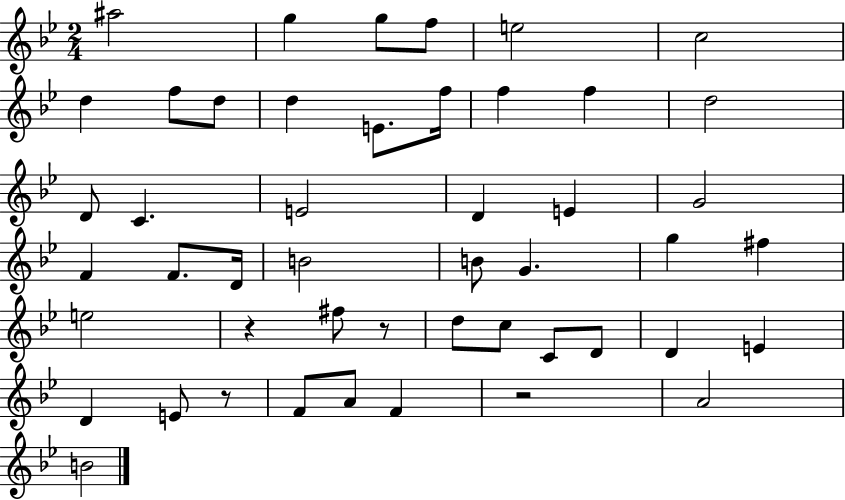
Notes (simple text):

A#5/h G5/q G5/e F5/e E5/h C5/h D5/q F5/e D5/e D5/q E4/e. F5/s F5/q F5/q D5/h D4/e C4/q. E4/h D4/q E4/q G4/h F4/q F4/e. D4/s B4/h B4/e G4/q. G5/q F#5/q E5/h R/q F#5/e R/e D5/e C5/e C4/e D4/e D4/q E4/q D4/q E4/e R/e F4/e A4/e F4/q R/h A4/h B4/h